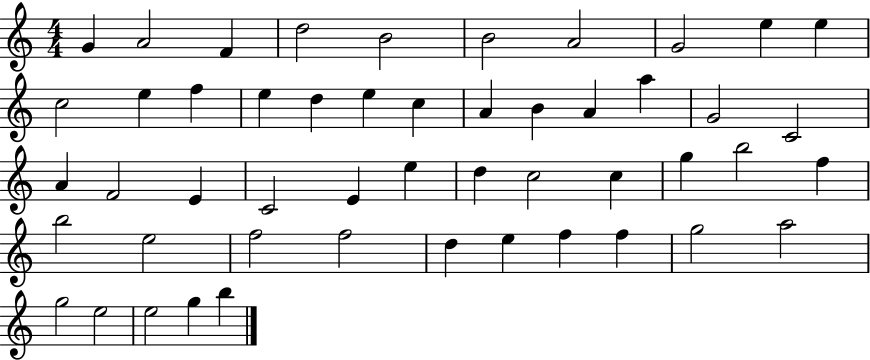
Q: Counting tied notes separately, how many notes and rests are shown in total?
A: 50